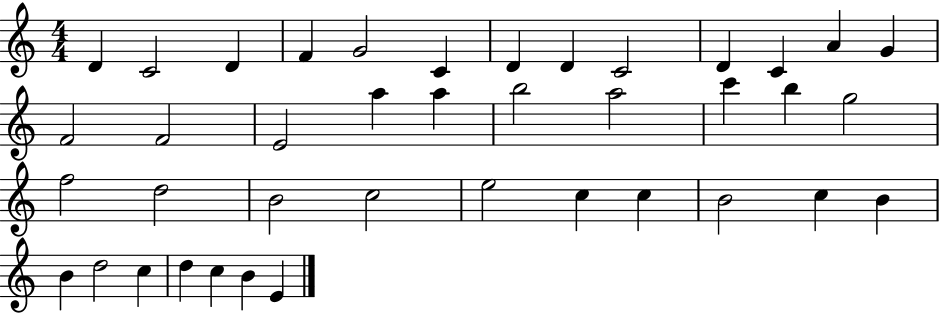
X:1
T:
M:4/4
L:1/8
K:C
D2 C4 D2 | F2 G4 C2 | D2 D2 C4 | D2 C2 A2 G2 |
F4 F4 | E4 a2 a2 | b4 a4 | c'2 b2 g4 |
f4 d4 | B4 c4 | e4 c2 c2 | B4 c2 B2 |
B2 d4 c2 | d2 c2 B2 E2 |]